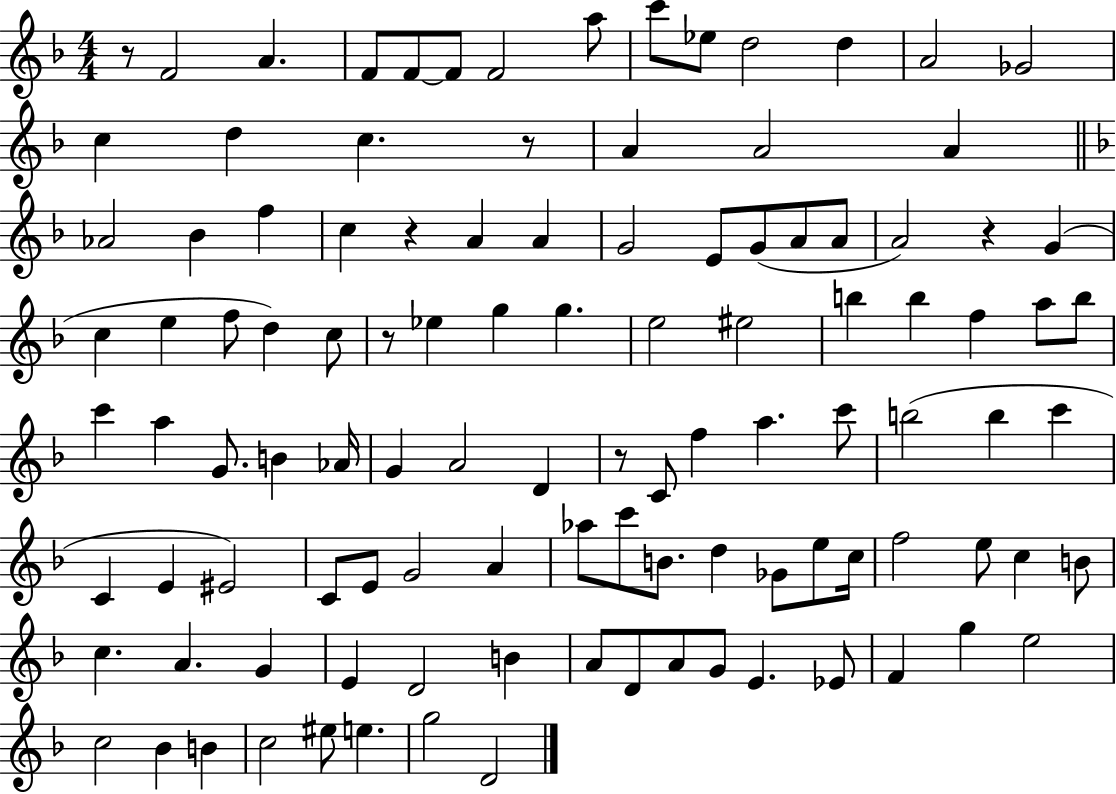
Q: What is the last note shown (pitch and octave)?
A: D4